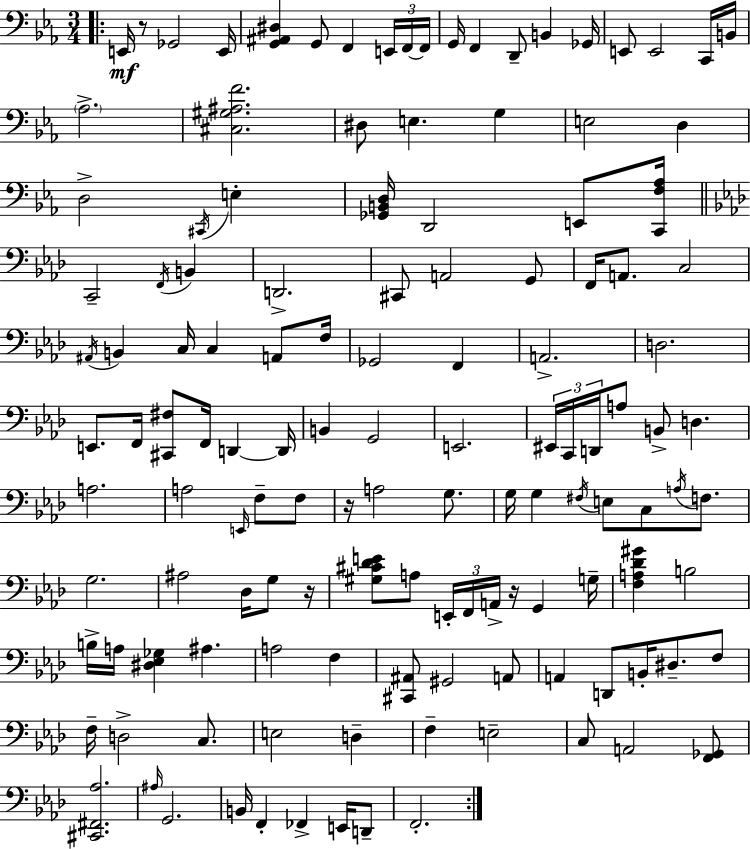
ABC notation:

X:1
T:
M:3/4
L:1/8
K:Cm clef=bass
|: !mf!=E,,/2 z _G,,4 =E,,/2 | [G,,^A,,^D,]2 G,, F,,2 (3=E,,/2 F,,/2- F,,/2 | G,,/2 F,,2 !tenuto!D,, =B,,2 _G,,/2 | =E,, =E,,4 C,,/2 =B,,/2 |
!accent!A,6 | [^C,^G,^A,F]6 | ^D, =E,3 G,2 | =E,4 D,2 |
!accent!D,4 {/^C,,/2} .=E,2 | [_G,,=B,,D,]/2 D,,4 =E,, [C,,F,A,]/2 ||
K:Fm clef=bass
!tenuto!C,,4 {/F,,/2} =B,,2 | !accent!=D,,6 | ^C,, =A,,4 G,, | F,,/2 =A,,3/2 C,4 |
{/^A,,/2} =B,,2 C,/2 C,2 =A,, F,/2 | _G,,4 F,,2 | !accent!=A,,6 | =D,6 |
=E,,3/2 F,,/2 [^C,,^F,] =F,,/2 =D,,2- =D,,/2 | =B,,2 G,,4 | =E,,6 | (3^E,,/2 C,,/2 =D,,/2 =A, !accent!=B,, =D,3 |
=A,6 | =A,4 {=E,,/2} !tenuto!F, F, | z/2 =A,4 G,3/2 | G,/2 G,2 {/^F,/2} =E, C, {/=A,/2} =F,3/2 |
G,6 | ^A,4 D,/2 G, z/2 | [^G,^CD=E] =A, (3.=E,,/2 F,,/2 !accent!=A,,/2 z/2 =G,,2 !tenuto!=G,/2 | [F,=A,D^G]2 =B,4 |
!accent!=B,/2 =A,/2 [^D,E,_G,]2 ^A,3 | =A,4 F,2 | [^C,,^A,,] ^G,,4 =A,, | =A,,2 =D,, .=B,,/2 !tenuto!^D,3/2 F, |
!tenuto!F,/2 !accent!=D,4 C,3/2 | =E,4 !tenuto!=D,2 | !tenuto!F,2 !tenuto!=E,4 | C, =A,,4 [F,,_G,,] |
[^C,,^F,,A,]6 | {^A,/2} G,,6 | =B,,/2 .F,,2 !accent!_F,,2 =E,,/2 !tenuto!=D,, | .F,,6 :|